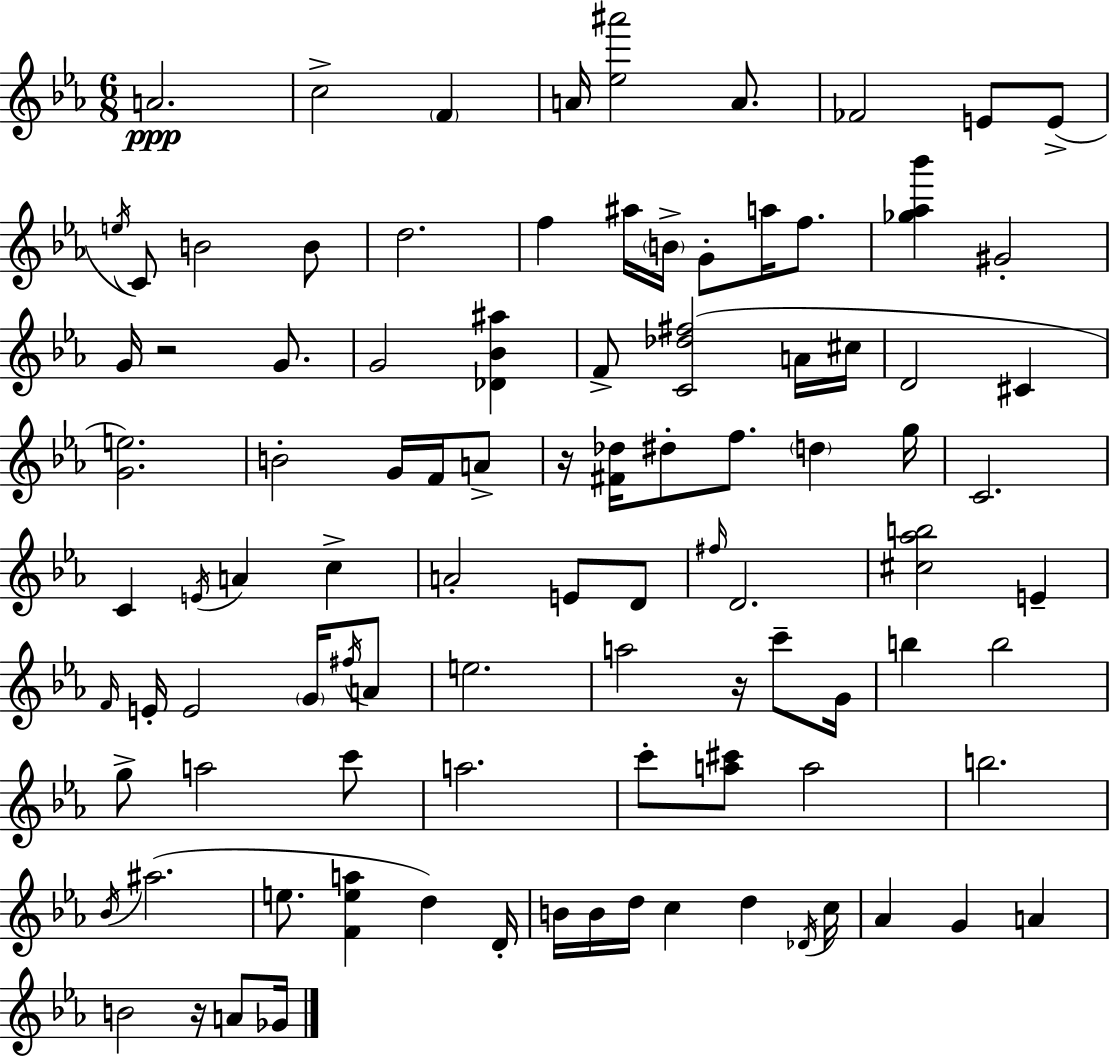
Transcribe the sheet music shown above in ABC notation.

X:1
T:
M:6/8
L:1/8
K:Cm
!ppp!=A6 | !accent!c4 F2 | =A/2 [e^a']4 =A3/2 | _F4 =E (!accent!=E |
{/=e/2} C) =B4 =B | d6 | f2 ^a/2 !accent!=B/2 .G =a/2 f3/2 | [_gab']2 .^G4 |
G/2 z4 G3/2 | G4 [_DB^a]2 | !accent!F ([C_d^f]4 =A/2 ^c/2 | D4 ^C2 |
[G=e]6) | .=B4 G/2 F/2 !accent!=A | z/2 [^F_d]/2 .^d =f3/2 =d2 g/2 | C6 |
C2 {/=E/2} =A2 !accent!c2 | .=A4 =E D | {^f/2} D6 | [^ca=b]4 !tenuto!=E2 |
{F/2} .=E/2 =E4 G/2 {/^f/2} =A | =e6 | =a4 z/2 !tenuto!c' G/2 | =b2 =b4 |
!accent!g =a4 c' | =a6 | .c' [=a^c'] =a4 | =b6 |
{/B/2} (^a6 | =e3/2 [F=e=a]2 d2) .D/2 | =B/2 =B/2 d/2 c2 d2 {/_D/2} c/2 | A2 G2 =A2 |
=B4 z/2 =A _G/2 |]